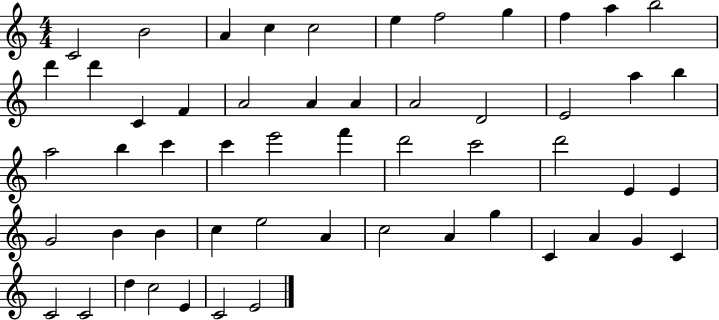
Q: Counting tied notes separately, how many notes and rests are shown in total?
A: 54